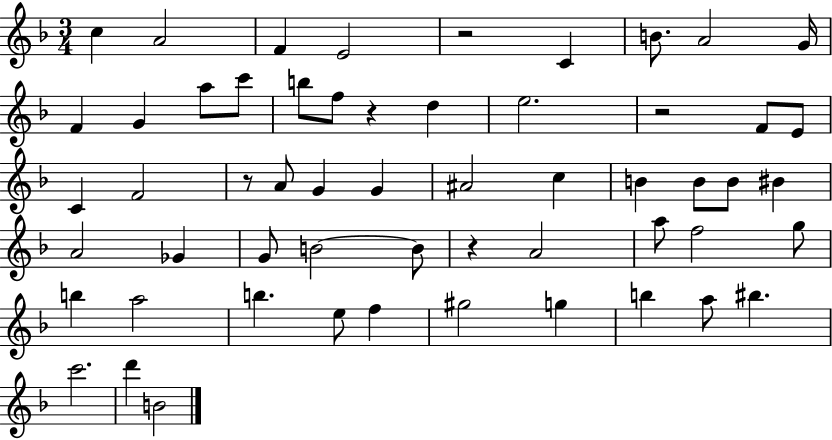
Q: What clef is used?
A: treble